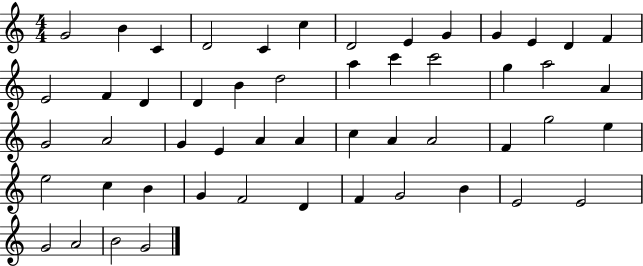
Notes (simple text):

G4/h B4/q C4/q D4/h C4/q C5/q D4/h E4/q G4/q G4/q E4/q D4/q F4/q E4/h F4/q D4/q D4/q B4/q D5/h A5/q C6/q C6/h G5/q A5/h A4/q G4/h A4/h G4/q E4/q A4/q A4/q C5/q A4/q A4/h F4/q G5/h E5/q E5/h C5/q B4/q G4/q F4/h D4/q F4/q G4/h B4/q E4/h E4/h G4/h A4/h B4/h G4/h